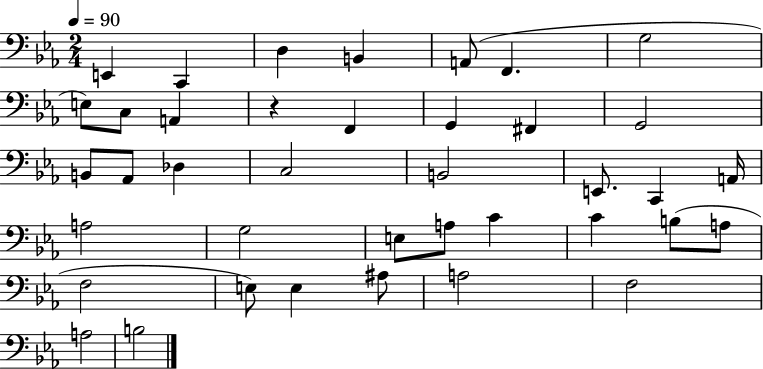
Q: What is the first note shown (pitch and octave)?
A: E2